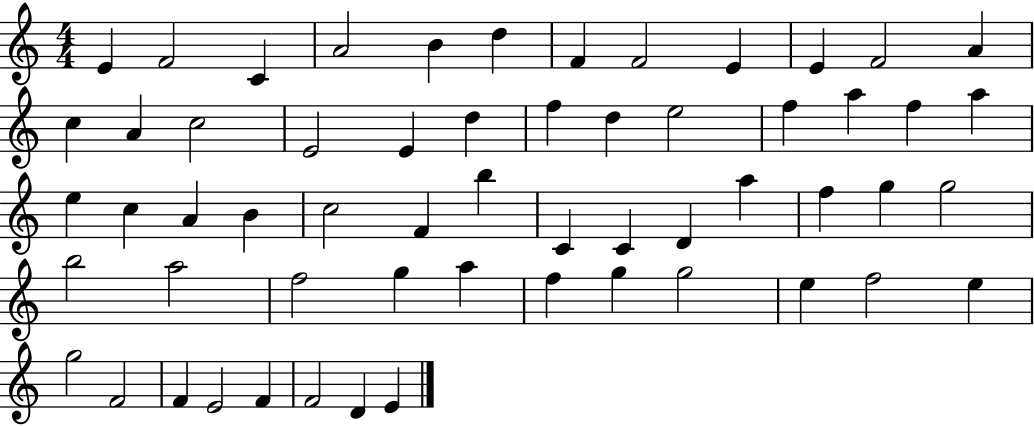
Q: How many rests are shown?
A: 0